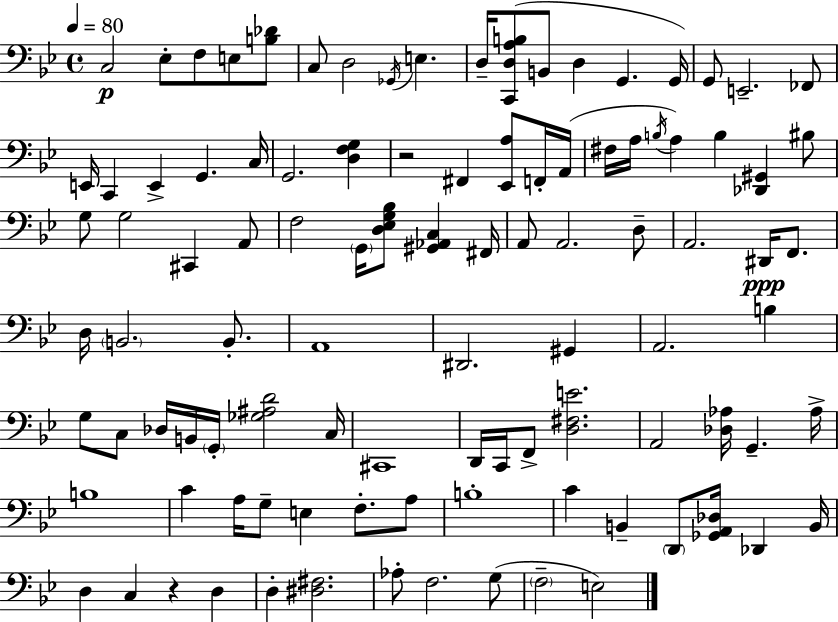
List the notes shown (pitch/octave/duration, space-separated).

C3/h Eb3/e F3/e E3/e [B3,Db4]/e C3/e D3/h {Gb2/s} E3/q. D3/s [C2,D3,A3,B3]/e B2/e D3/q G2/q. G2/s G2/e E2/h. Fb2/e E2/s C2/q E2/q G2/q. C3/s G2/h. [D3,F3,G3]/q R/h F#2/q [Eb2,A3]/e F2/s A2/s F#3/s A3/s {B3/s} A3/q B3/q [Db2,G#2]/q B#3/e G3/e G3/h C#2/q A2/e F3/h G2/s [D3,Eb3,G3,Bb3]/e [G#2,Ab2,C3]/q F#2/s A2/e A2/h. D3/e A2/h. D#2/s F2/e. D3/s B2/h. B2/e. A2/w D#2/h. G#2/q A2/h. B3/q G3/e C3/e Db3/s B2/s G2/s [Gb3,A#3,D4]/h C3/s C#2/w D2/s C2/s F2/e [D3,F#3,E4]/h. A2/h [Db3,Ab3]/s G2/q. Ab3/s B3/w C4/q A3/s G3/e E3/q F3/e. A3/e B3/w C4/q B2/q D2/e [Gb2,A2,Db3]/s Db2/q B2/s D3/q C3/q R/q D3/q D3/q [D#3,F#3]/h. Ab3/e F3/h. G3/e F3/h E3/h